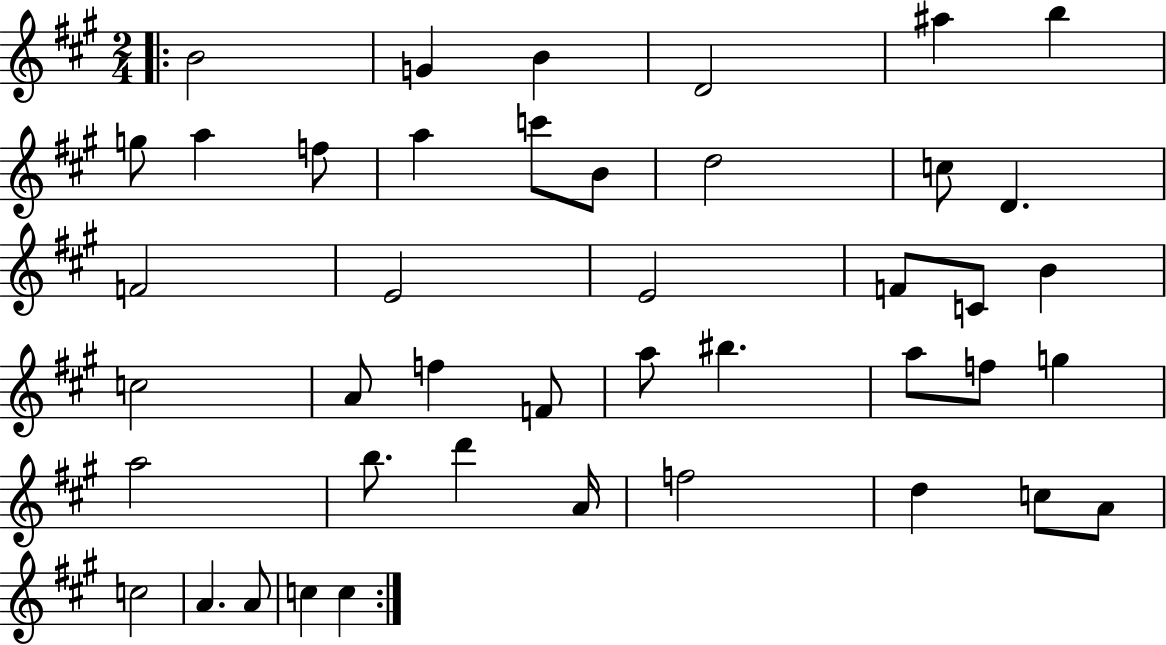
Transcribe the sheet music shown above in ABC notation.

X:1
T:
M:2/4
L:1/8
K:A
|: B4 | =G2 B2 | D4 | ^a2 b2 |
=g a2 =f | a2 =c' B | d4 | =c D3 |
=F4 | E4 | E4 | =F =C B2 |
=c4 | A =f2 =F | a ^b3 | a =f =g2 |
a4 | b3/2 d'2 A/2 | =f4 | d2 =c A |
=c4 | A3 A | =c2 =c2 :|